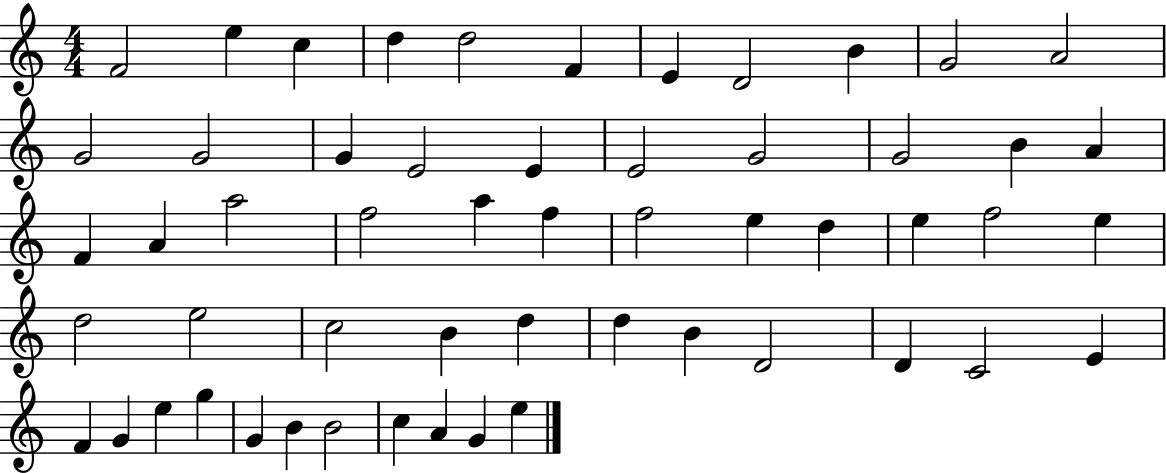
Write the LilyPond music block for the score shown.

{
  \clef treble
  \numericTimeSignature
  \time 4/4
  \key c \major
  f'2 e''4 c''4 | d''4 d''2 f'4 | e'4 d'2 b'4 | g'2 a'2 | \break g'2 g'2 | g'4 e'2 e'4 | e'2 g'2 | g'2 b'4 a'4 | \break f'4 a'4 a''2 | f''2 a''4 f''4 | f''2 e''4 d''4 | e''4 f''2 e''4 | \break d''2 e''2 | c''2 b'4 d''4 | d''4 b'4 d'2 | d'4 c'2 e'4 | \break f'4 g'4 e''4 g''4 | g'4 b'4 b'2 | c''4 a'4 g'4 e''4 | \bar "|."
}